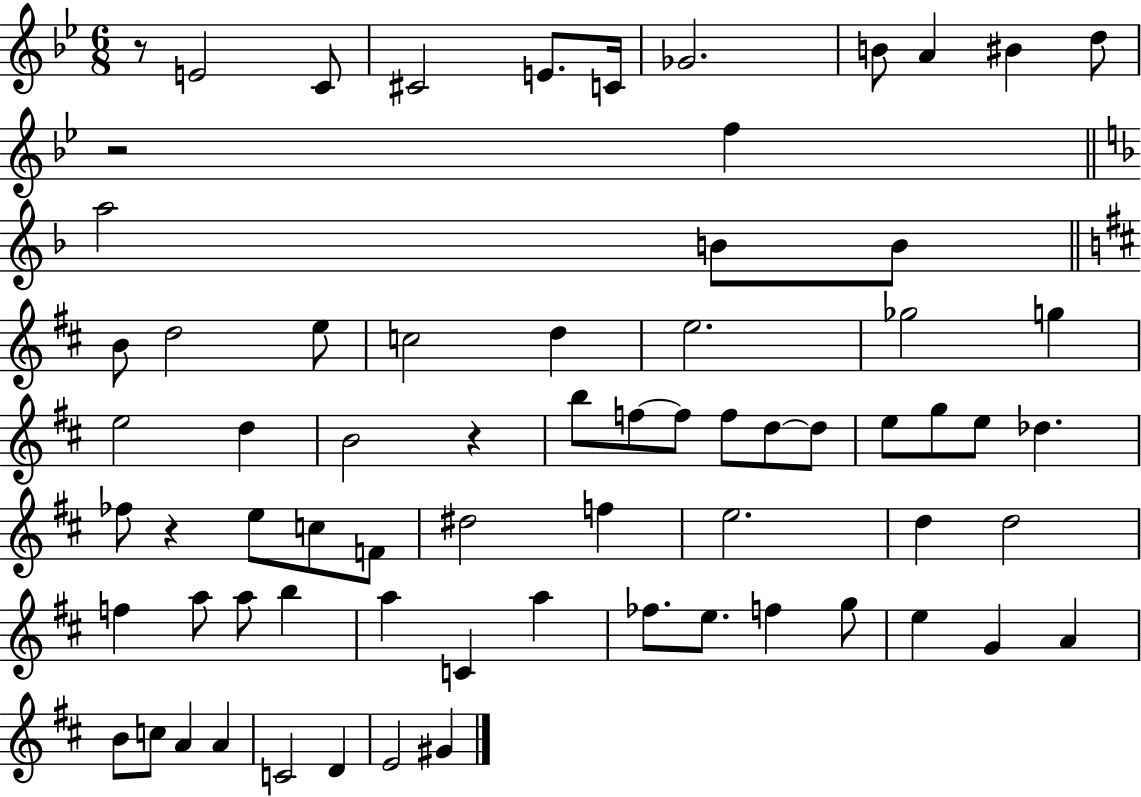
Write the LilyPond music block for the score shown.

{
  \clef treble
  \numericTimeSignature
  \time 6/8
  \key bes \major
  r8 e'2 c'8 | cis'2 e'8. c'16 | ges'2. | b'8 a'4 bis'4 d''8 | \break r2 f''4 | \bar "||" \break \key f \major a''2 b'8 b'8 | \bar "||" \break \key d \major b'8 d''2 e''8 | c''2 d''4 | e''2. | ges''2 g''4 | \break e''2 d''4 | b'2 r4 | b''8 f''8~ f''8 f''8 d''8~ d''8 | e''8 g''8 e''8 des''4. | \break fes''8 r4 e''8 c''8 f'8 | dis''2 f''4 | e''2. | d''4 d''2 | \break f''4 a''8 a''8 b''4 | a''4 c'4 a''4 | fes''8. e''8. f''4 g''8 | e''4 g'4 a'4 | \break b'8 c''8 a'4 a'4 | c'2 d'4 | e'2 gis'4 | \bar "|."
}